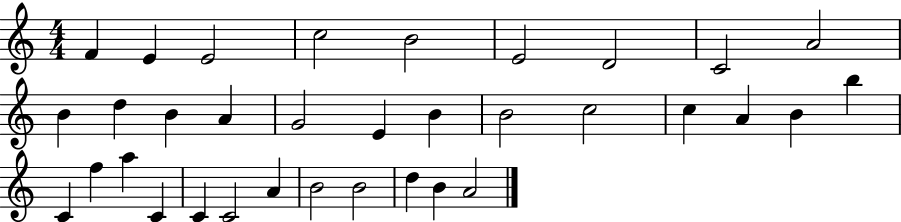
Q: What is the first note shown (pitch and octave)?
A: F4